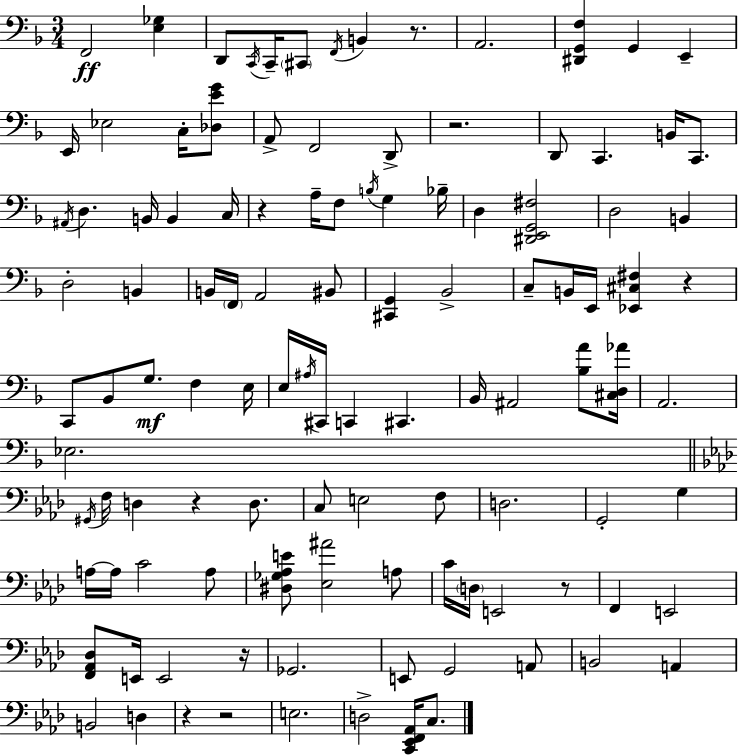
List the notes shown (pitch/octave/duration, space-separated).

F2/h [E3,Gb3]/q D2/e {C2/s} C2/s C#2/e {F2/s} B2/q R/e. A2/h. [D#2,G2,F3]/q G2/q E2/q E2/s Eb3/h C3/s [Db3,E4,G4]/e A2/e F2/h D2/e R/h. D2/e C2/q. B2/s C2/e. {A#2/s} D3/q. B2/s B2/q C3/s R/q A3/s F3/e {B3/s} G3/q Bb3/s D3/q [D#2,E2,G2,F#3]/h D3/h B2/q D3/h B2/q B2/s F2/s A2/h B#2/e [C#2,G2]/q Bb2/h C3/e B2/s E2/s [Eb2,C#3,F#3]/q R/q C2/e Bb2/e G3/e. F3/q E3/s E3/s {A#3/s} C#2/s C2/q C#2/q. Bb2/s A#2/h [Bb3,A4]/e [C#3,D3,Ab4]/s A2/h. Eb3/h. {G#2/s} F3/s D3/q R/q D3/e. C3/e E3/h F3/e D3/h. G2/h G3/q A3/s A3/s C4/h A3/e [D#3,Gb3,Ab3,E4]/e [Eb3,A#4]/h A3/e C4/s D3/s E2/h R/e F2/q E2/h [F2,Ab2,Db3]/e E2/s E2/h R/s Gb2/h. E2/e G2/h A2/e B2/h A2/q B2/h D3/q R/q R/h E3/h. D3/h [C2,Eb2,F2,Ab2]/s C3/e.